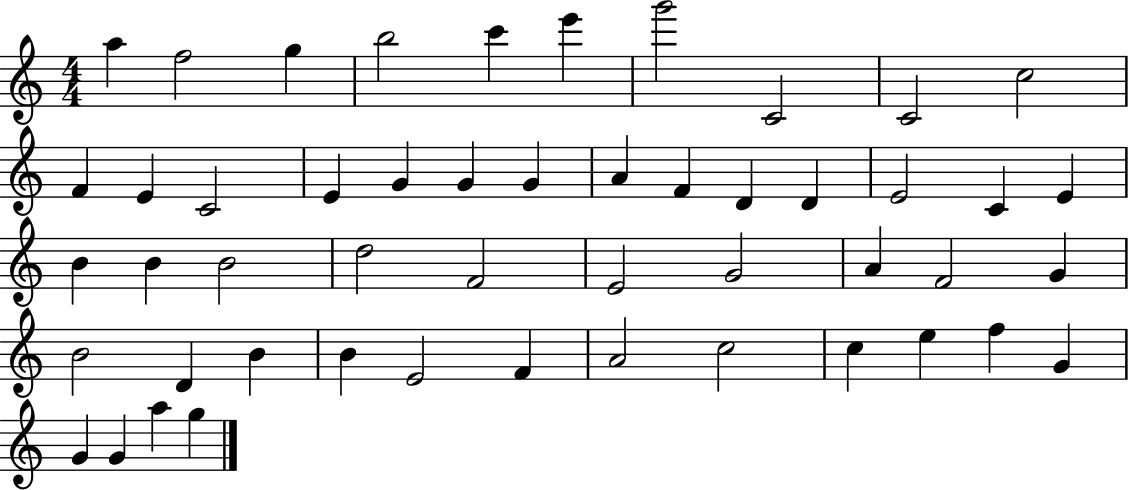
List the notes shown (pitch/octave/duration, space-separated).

A5/q F5/h G5/q B5/h C6/q E6/q G6/h C4/h C4/h C5/h F4/q E4/q C4/h E4/q G4/q G4/q G4/q A4/q F4/q D4/q D4/q E4/h C4/q E4/q B4/q B4/q B4/h D5/h F4/h E4/h G4/h A4/q F4/h G4/q B4/h D4/q B4/q B4/q E4/h F4/q A4/h C5/h C5/q E5/q F5/q G4/q G4/q G4/q A5/q G5/q